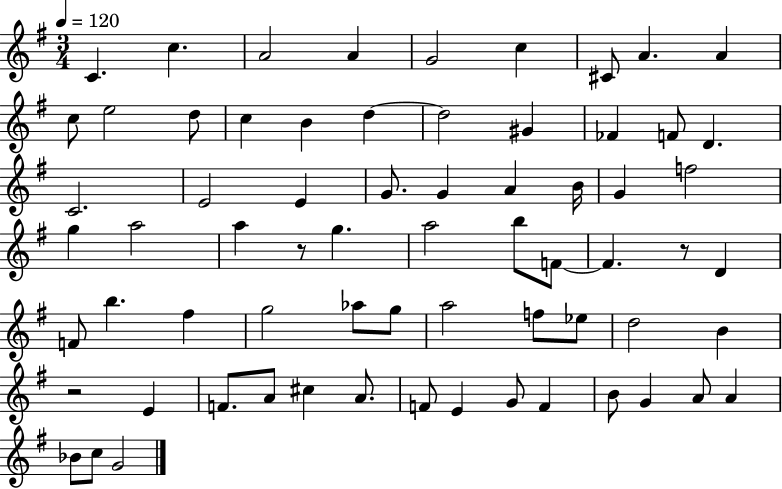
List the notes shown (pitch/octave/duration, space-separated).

C4/q. C5/q. A4/h A4/q G4/h C5/q C#4/e A4/q. A4/q C5/e E5/h D5/e C5/q B4/q D5/q D5/h G#4/q Fb4/q F4/e D4/q. C4/h. E4/h E4/q G4/e. G4/q A4/q B4/s G4/q F5/h G5/q A5/h A5/q R/e G5/q. A5/h B5/e F4/e F4/q. R/e D4/q F4/e B5/q. F#5/q G5/h Ab5/e G5/e A5/h F5/e Eb5/e D5/h B4/q R/h E4/q F4/e. A4/e C#5/q A4/e. F4/e E4/q G4/e F4/q B4/e G4/q A4/e A4/q Bb4/e C5/e G4/h